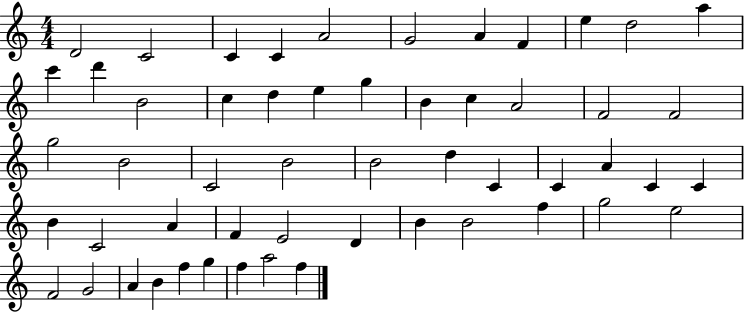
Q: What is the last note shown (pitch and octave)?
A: F5